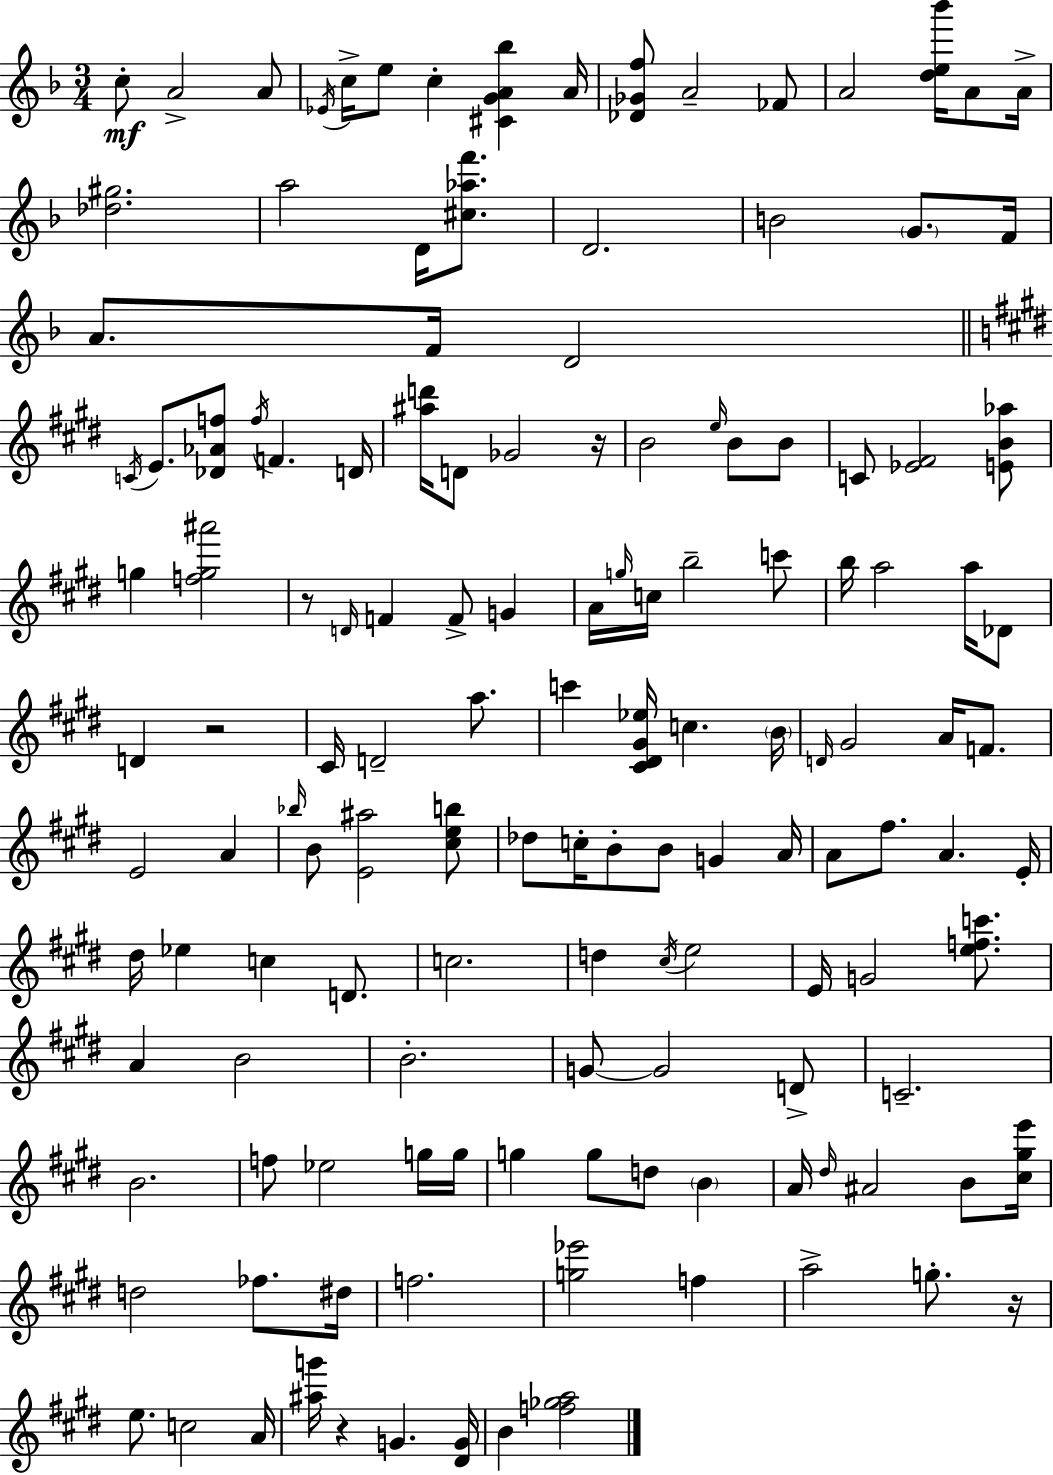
{
  \clef treble
  \numericTimeSignature
  \time 3/4
  \key d \minor
  c''8-.\mf a'2-> a'8 | \acciaccatura { ees'16 } c''16-> e''8 c''4-. <cis' g' a' bes''>4 a'16 | <des' ges' f''>8 a'2-- fes'8 | a'2 <d'' e'' bes'''>16 a'8 a'16-> | \break <des'' gis''>2. | a''2 d'16 <cis'' aes'' f'''>8. | d'2. | b'2 \parenthesize g'8. f'16 | \break a'8. f'16 d'2 | \bar "||" \break \key e \major \acciaccatura { c'16 } e'8. <des' aes' f''>8 \acciaccatura { f''16 } f'4. d'16 | <ais'' d'''>16 d'8 ges'2 r16 | b'2 \grace { e''16 } b'8 b'8 | c'8 <ees' fis'>2 <e' b' aes''>8 | \break g''4 <f'' g'' ais'''>2 | r8 \grace { d'16 } f'4 f'8-> g'4 | a'16 \grace { g''16 } c''16 b''2-- c'''8 | b''16 a''2 a''16 des'8 | \break d'4 r2 | cis'16 d'2-- a''8. | c'''4 <cis' dis' gis' ees''>16 c''4. \parenthesize b'16 | \grace { d'16 } gis'2 a'16 f'8. | \break e'2 a'4 | \grace { bes''16 } b'8 <e' ais''>2 <cis'' e'' b''>8 | des''8 c''16-. b'8-. b'8 g'4 a'16 | a'8 fis''8. a'4. e'16-. | \break dis''16 ees''4 c''4 d'8. | c''2. | d''4 \acciaccatura { cis''16 } e''2 | e'16 g'2 <e'' f'' c'''>8. | \break a'4 b'2 | b'2.-. | g'8~ g'2 d'8-> | c'2.-- | \break b'2. | f''8 ees''2 g''16 g''16 | g''4 g''8 d''8 \parenthesize b'4 | a'16 \grace { dis''16 } ais'2 b'8 <cis'' gis'' e'''>16 | \break d''2 fes''8. dis''16 | f''2. | <g'' ees'''>2 f''4 | a''2-> g''8.-. r16 | \break e''8. c''2 a'16 | <ais'' g'''>16 r4 g'4. <dis' g'>16 | b'4 <f'' ges'' a''>2 | \bar "|."
}